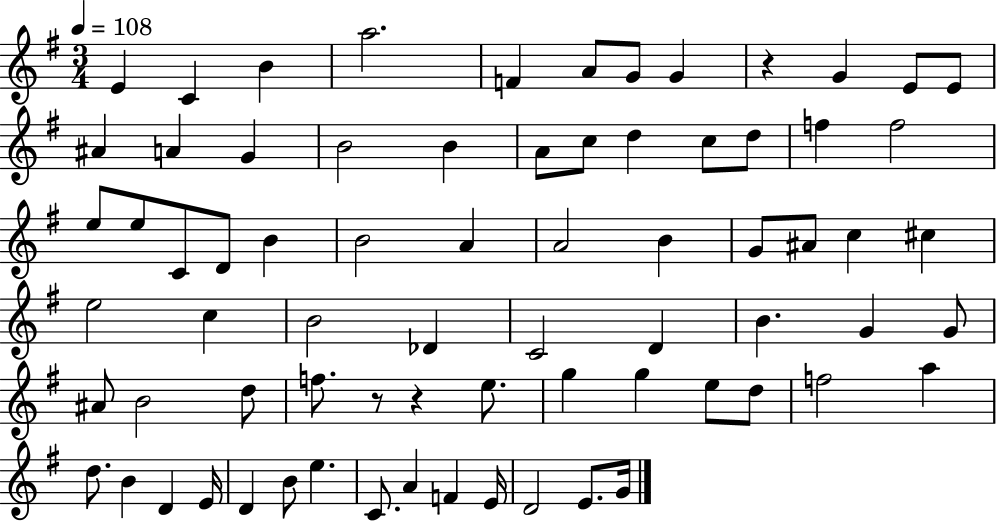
{
  \clef treble
  \numericTimeSignature
  \time 3/4
  \key g \major
  \tempo 4 = 108
  e'4 c'4 b'4 | a''2. | f'4 a'8 g'8 g'4 | r4 g'4 e'8 e'8 | \break ais'4 a'4 g'4 | b'2 b'4 | a'8 c''8 d''4 c''8 d''8 | f''4 f''2 | \break e''8 e''8 c'8 d'8 b'4 | b'2 a'4 | a'2 b'4 | g'8 ais'8 c''4 cis''4 | \break e''2 c''4 | b'2 des'4 | c'2 d'4 | b'4. g'4 g'8 | \break ais'8 b'2 d''8 | f''8. r8 r4 e''8. | g''4 g''4 e''8 d''8 | f''2 a''4 | \break d''8. b'4 d'4 e'16 | d'4 b'8 e''4. | c'8. a'4 f'4 e'16 | d'2 e'8. g'16 | \break \bar "|."
}